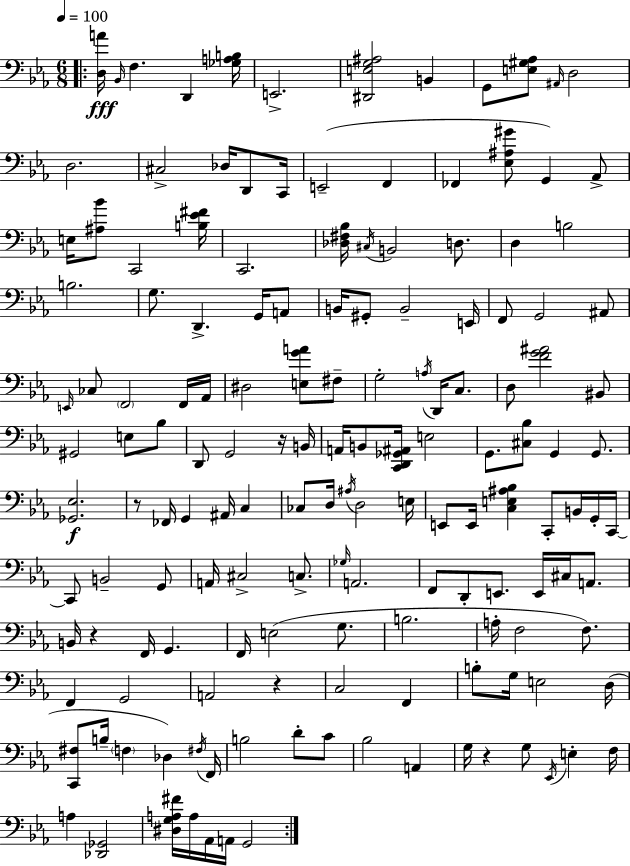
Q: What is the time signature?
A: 6/8